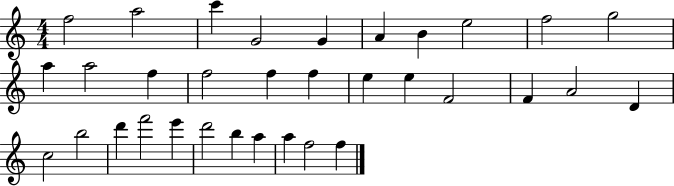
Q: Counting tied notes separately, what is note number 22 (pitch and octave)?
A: D4